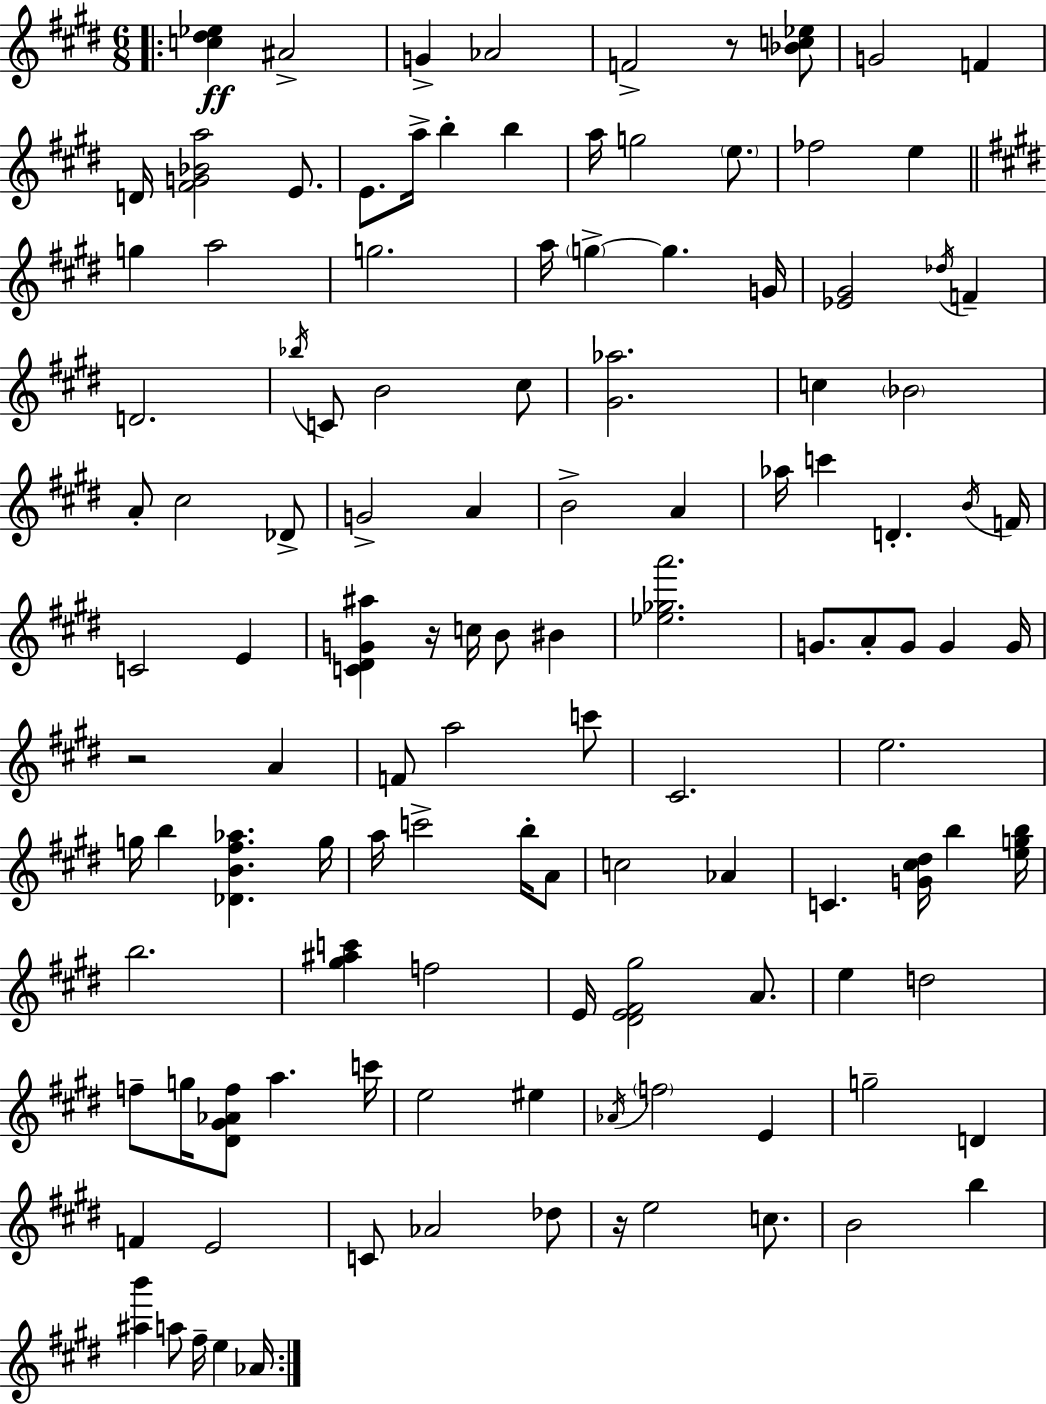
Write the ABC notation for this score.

X:1
T:
M:6/8
L:1/8
K:E
|: !ff![=cd_e]2 !accent!^A4 | !accent!=G2 _A4 | !accent!=F4 z [_B=c_e] | =G4 =F2 |
=D/2 [F=G_Ba]4 E3/2 | E3/2 !accent!a/2 .b2 b2 | a/2 =g4 e3/2 | _f4 e2 ||
K:E
=g2 a4 | =g6 | a/2 !accent!=g2- =g3 =G/2 | [_EG]4 {/_d/2} !tenuto!=F2 |
=D6 | {/_b/2} =C =B4 ^c | [G_a]6 | =c2 _B4 |
.A c4 !accent!_D | !accent!=G4 A2 | !accent!B4 A2 | _a/2 =c'2 .=D3 {/B/2} =F/2 |
=C4 E2 | [=CD=G^a]2 z/2 =c/2 B ^B2 | [_e_ga']6 | =G3/2 .A =G =G2 =G/2 |
z4 A2 | =F a4 =c' | C6 | e6 |
=g/2 b2 [_DBf_a]3 =g/2 | a/2 !accent!=c'4 .b/2 A | =c4 _A2 | =C3 [=G^cd]/2 b2 [e=gb]/2 |
b6 | [g^a=c']2 =f4 | E/2 [DEFg]4 A3/2 | e2 =d4 |
!tenuto!=f =g/2 [D^G_A=f] =a3 =c'/2 | e4 ^e2 | {/_A/2} =f4 E2 | !tenuto!=g4 =D2 |
=F2 E4 | =C _A4 _d | z/2 e4 =c3/2 | B4 b2 |
[^ab']2 =a !tenuto!f/2 e2 _A/2 :|